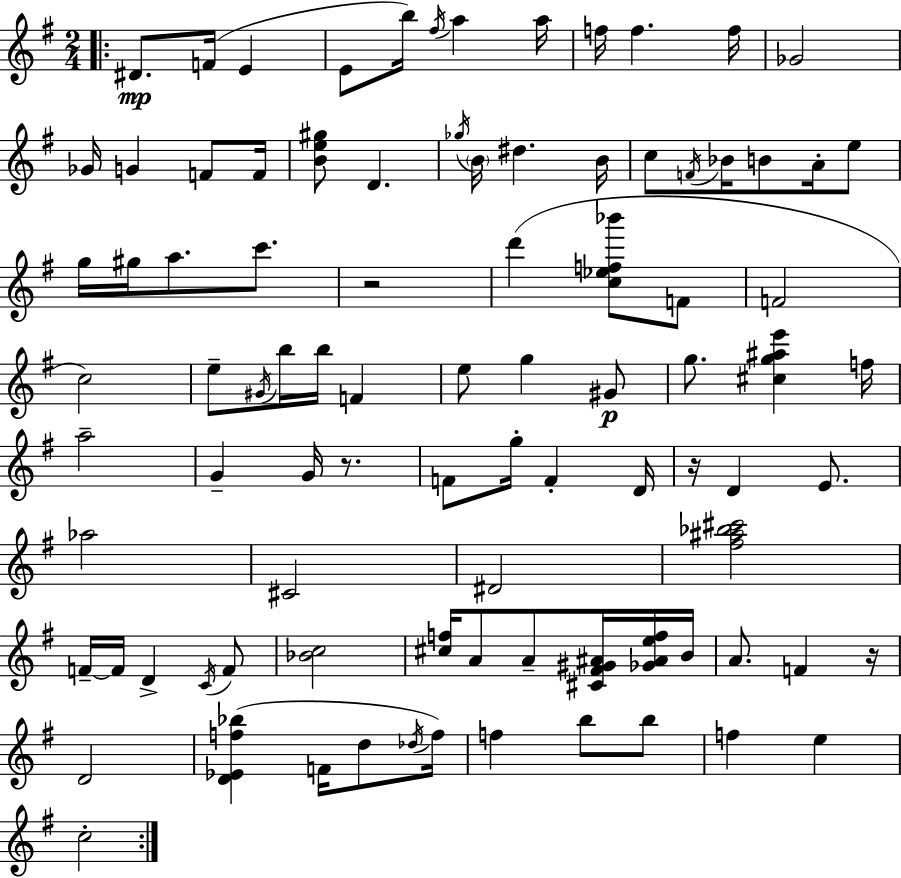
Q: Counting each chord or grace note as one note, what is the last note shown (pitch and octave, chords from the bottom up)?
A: C5